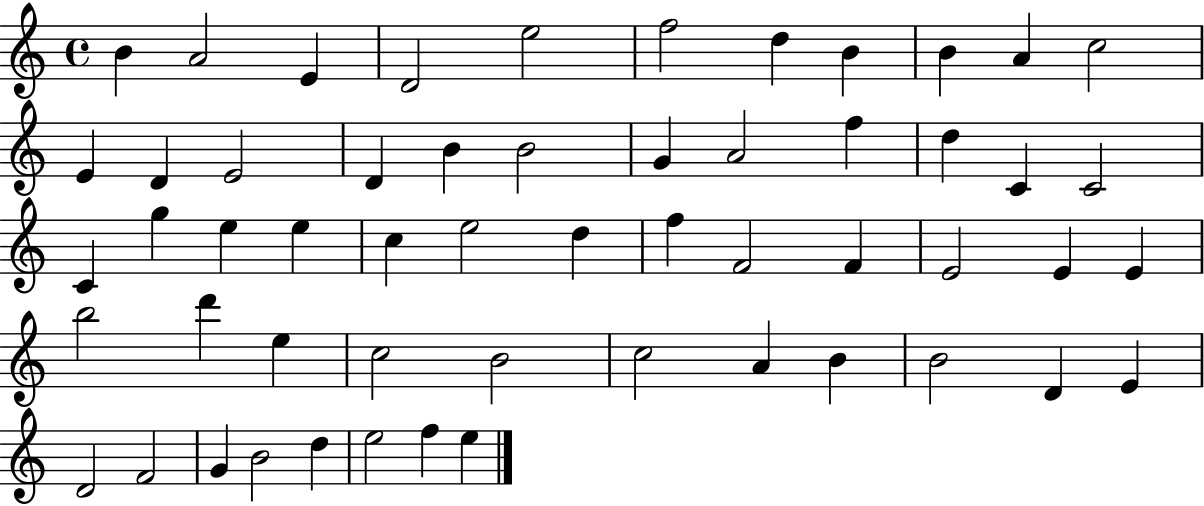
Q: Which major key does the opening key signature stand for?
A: C major